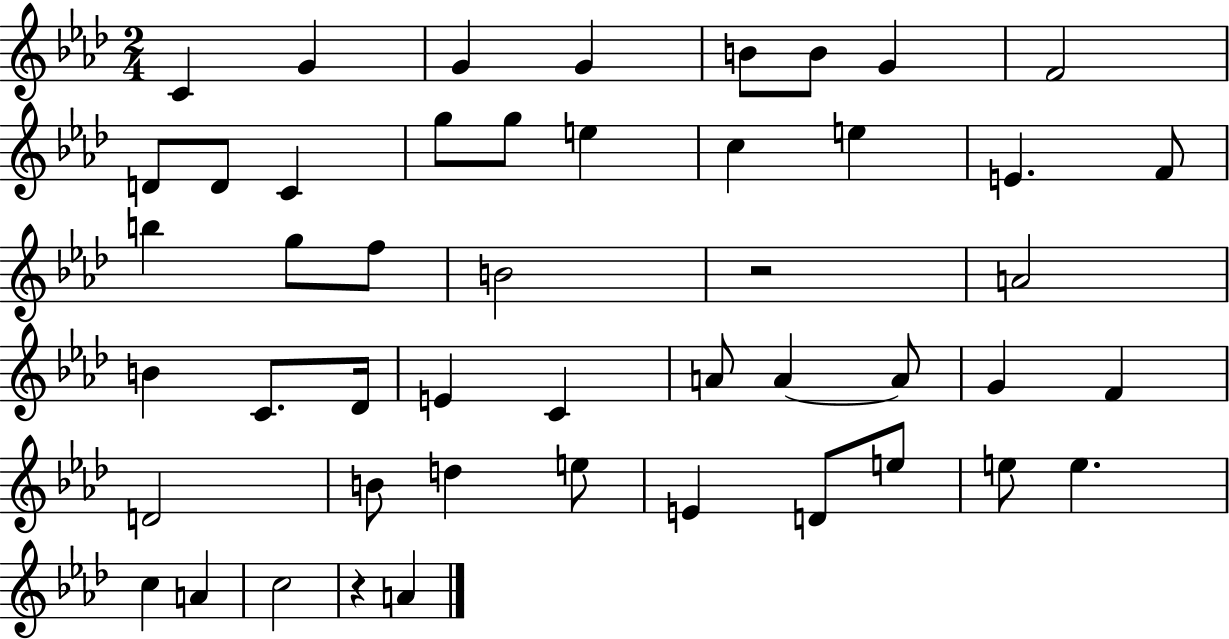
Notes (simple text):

C4/q G4/q G4/q G4/q B4/e B4/e G4/q F4/h D4/e D4/e C4/q G5/e G5/e E5/q C5/q E5/q E4/q. F4/e B5/q G5/e F5/e B4/h R/h A4/h B4/q C4/e. Db4/s E4/q C4/q A4/e A4/q A4/e G4/q F4/q D4/h B4/e D5/q E5/e E4/q D4/e E5/e E5/e E5/q. C5/q A4/q C5/h R/q A4/q